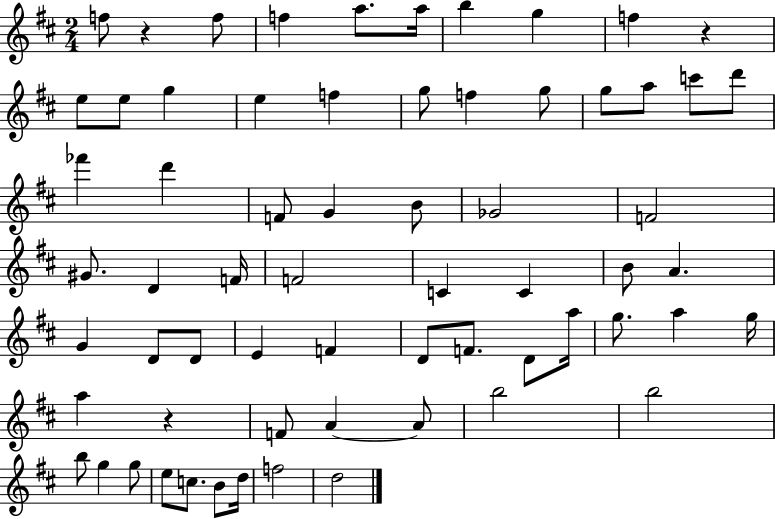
F5/e R/q F5/e F5/q A5/e. A5/s B5/q G5/q F5/q R/q E5/e E5/e G5/q E5/q F5/q G5/e F5/q G5/e G5/e A5/e C6/e D6/e Fb6/q D6/q F4/e G4/q B4/e Gb4/h F4/h G#4/e. D4/q F4/s F4/h C4/q C4/q B4/e A4/q. G4/q D4/e D4/e E4/q F4/q D4/e F4/e. D4/e A5/s G5/e. A5/q G5/s A5/q R/q F4/e A4/q A4/e B5/h B5/h B5/e G5/q G5/e E5/e C5/e. B4/e D5/s F5/h D5/h